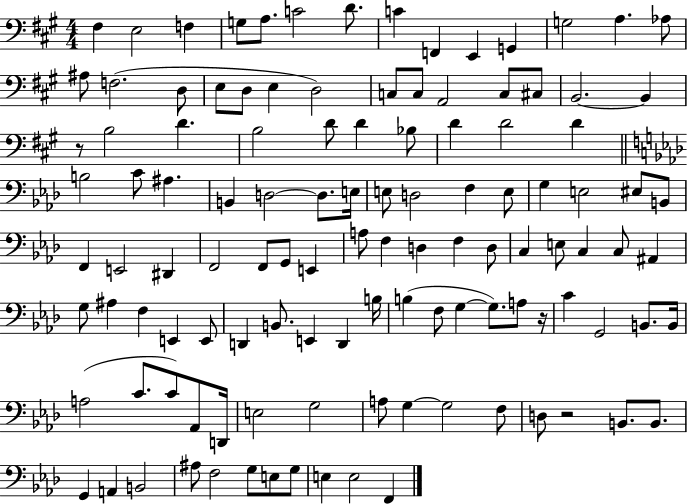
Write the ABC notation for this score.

X:1
T:
M:4/4
L:1/8
K:A clef=bass
F,2 E,4 =F,2 | =G, A,3/2 =C4 D3/2 | =C2 =F,,2 E,,2 =G,,2 | =G,4 A,3 _A, |
^A, (=F,6 D, | E, D, E,2 D,4) | =C, =C, A,,4 =C, ^C, | B,,6- B,,2 |
z B,4 D3 | B,4 D D2 _B, | D2 D4 D2 ||
K:Fm clef=bass
=B,4 C ^A,3 | =B,,2 =D,4- =D,3/2 =E,/2 | =E, =D,4 F,2 =E, | G,2 =E,4 ^E, =B,, |
F,,2 =E,,4 ^D,,2 | F,,4 F,, G,, =E,,2 | =A, F,2 =D,2 F,2 =D, | C,2 =E, C,2 C, ^A,,2 |
G, ^A,2 F,2 =E,,2 =E,, | =D,,2 =B,,3/2 =E,,2 =D,,2 =B,/2 | (=B,2 F, G,2- G,3/2) =A, z/2 | C2 G,,4 =B,,3/2 =B,,/2 |
(=A,4 C3/2 C) _A,, =D,,/2 | =E,4 G,4 | =A, G,2- G,4 F, | =D, z4 =B,,3/2 =B,,3/2 |
G,,2 =A,,2 =B,,4 | ^A, F,4 G, =E, G, | =E,2 =E,4 F,,2 |]